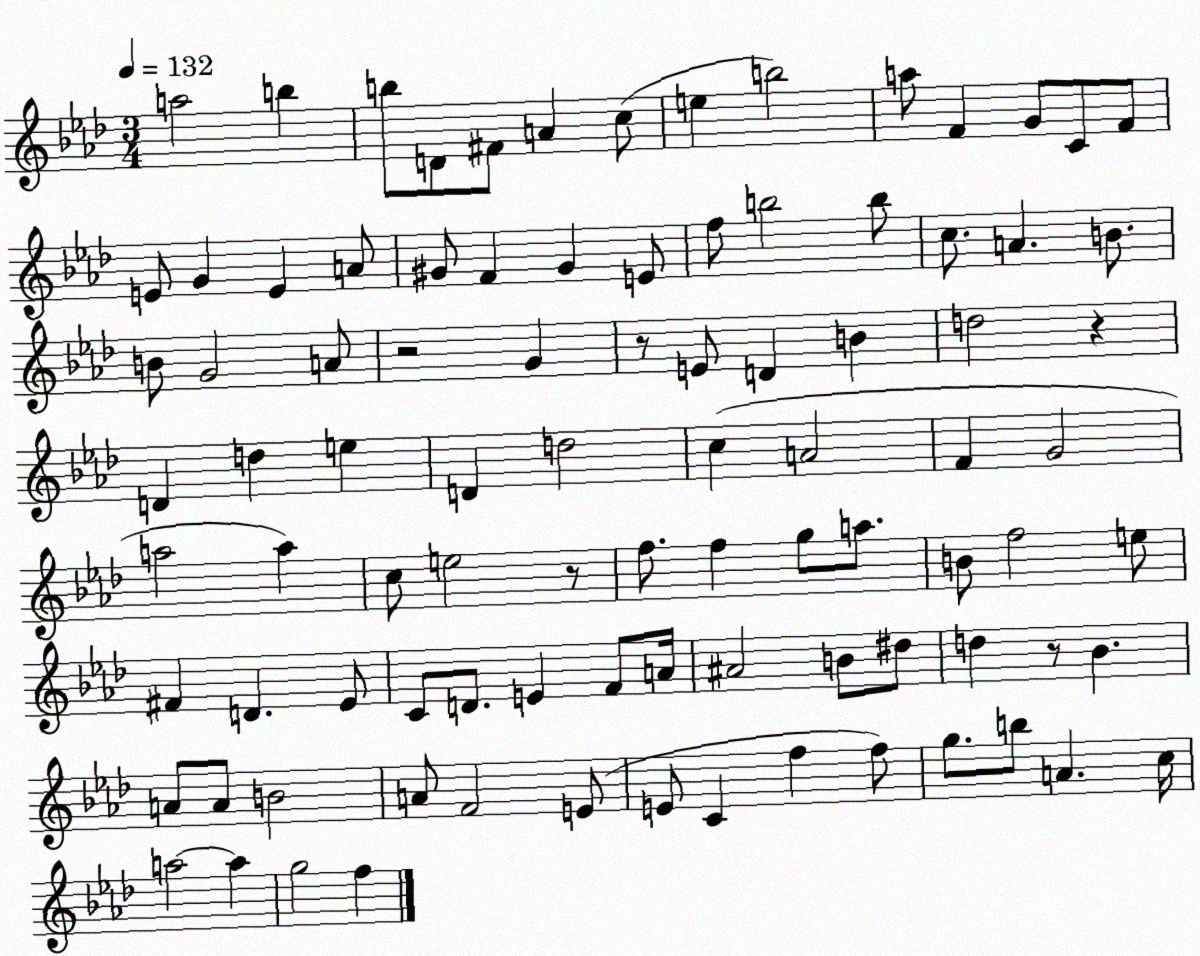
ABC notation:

X:1
T:
M:3/4
L:1/8
Q:1/4=132
K:Ab
=a4 =b2 | =b =D ^F =A2 (c | =e2 =b4) | =a F2 G C F |
=E G2 =E2 =A | ^G F2 ^G2 =E | f =b4 =b | c3/2 =A3 =B3/2 |
=B G4 =A | z4 G2 | z =E =D2 =B2 | =d4 z2 |
=D2 =d2 =e2 | =D2 =d4 | (c2 =A4 | F2 G4 |
=a4 =a2) | c =e4 z | f3/2 f2 g =a3/2 | =B f4 =e |
^F2 =D3 E | C =D3/2 =E2 F =A/2 | ^A4 =B ^d | =d2 z B3 |
=A =A =B4 | =A F4 (=E | =E C2 f2 f) | g3/2 =b =A3 c/2 |
=a4- =a2 | g4 f2 |]